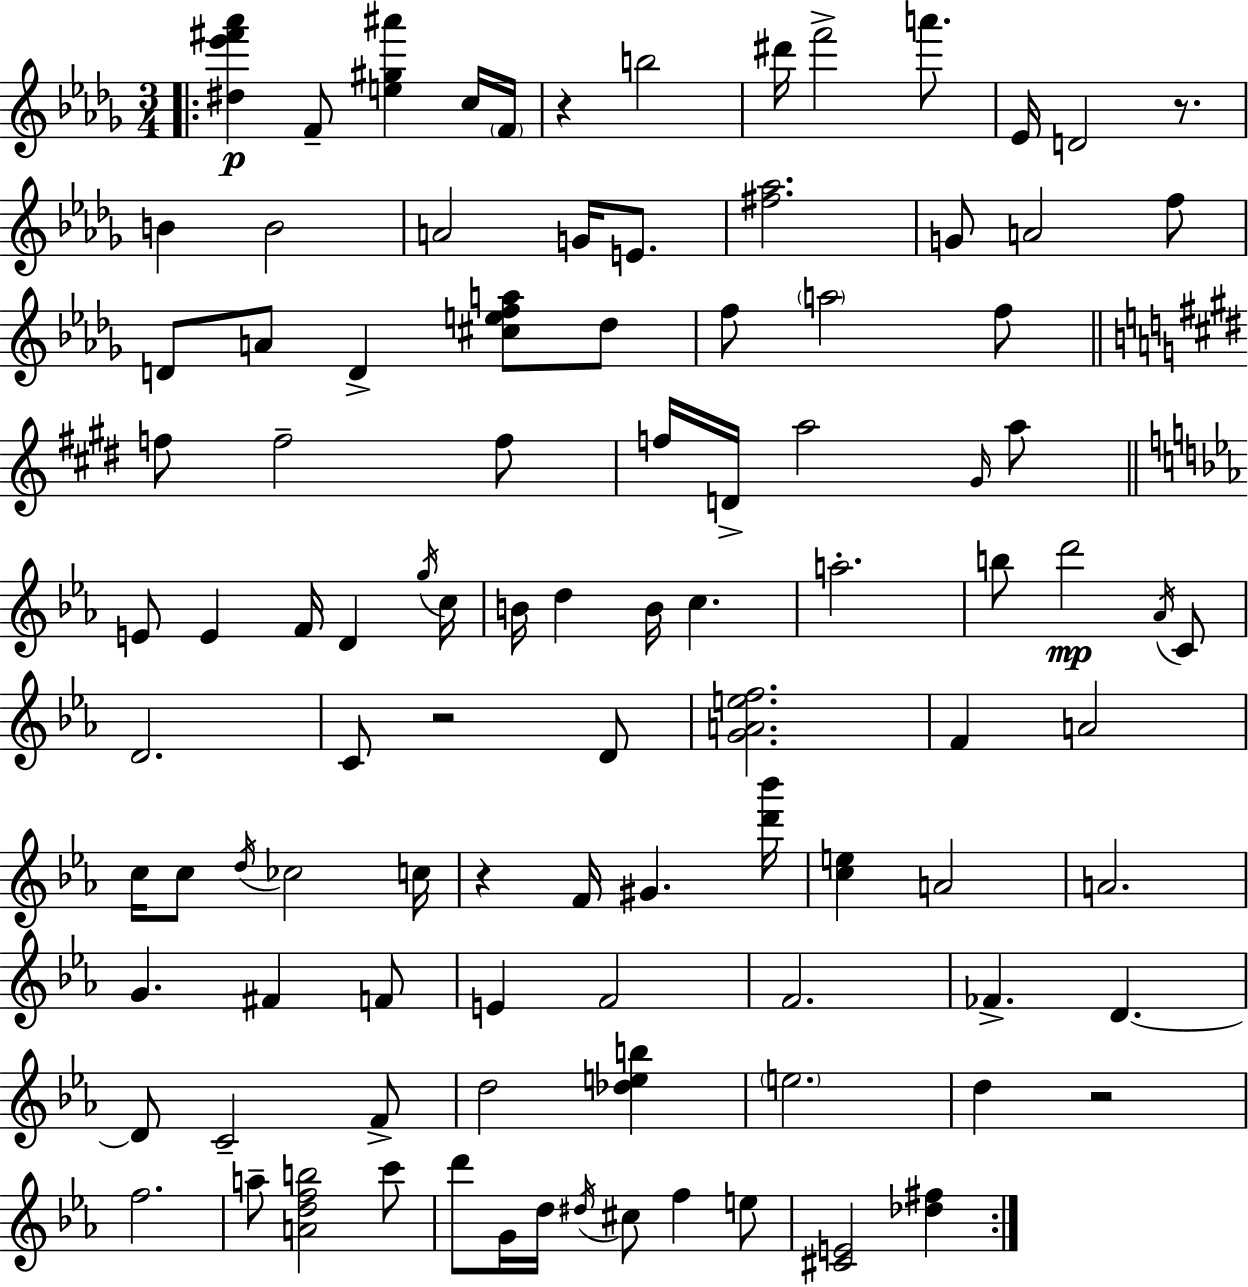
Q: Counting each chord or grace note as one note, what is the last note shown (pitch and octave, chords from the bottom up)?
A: [Db5,F#5]